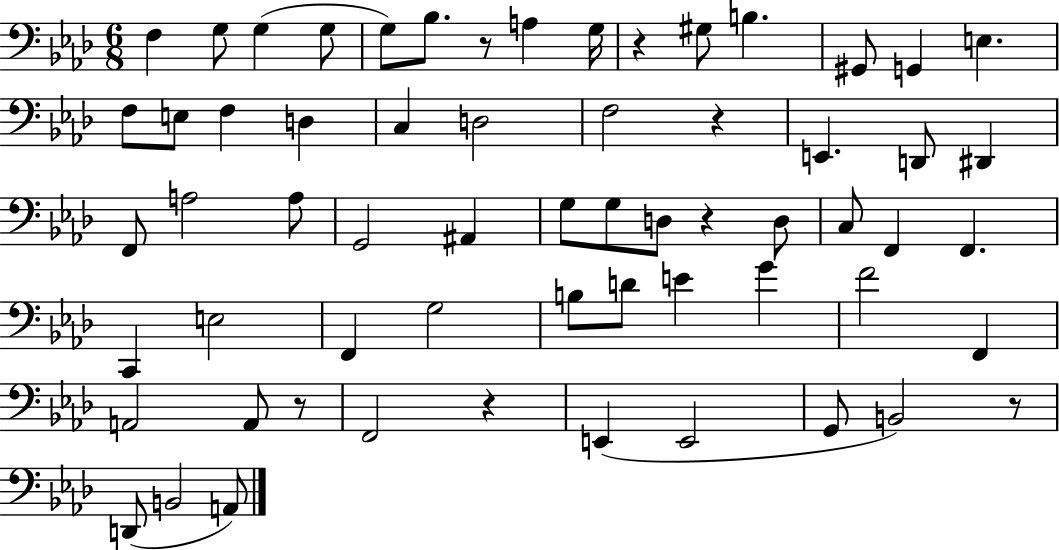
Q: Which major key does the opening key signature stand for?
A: Ab major